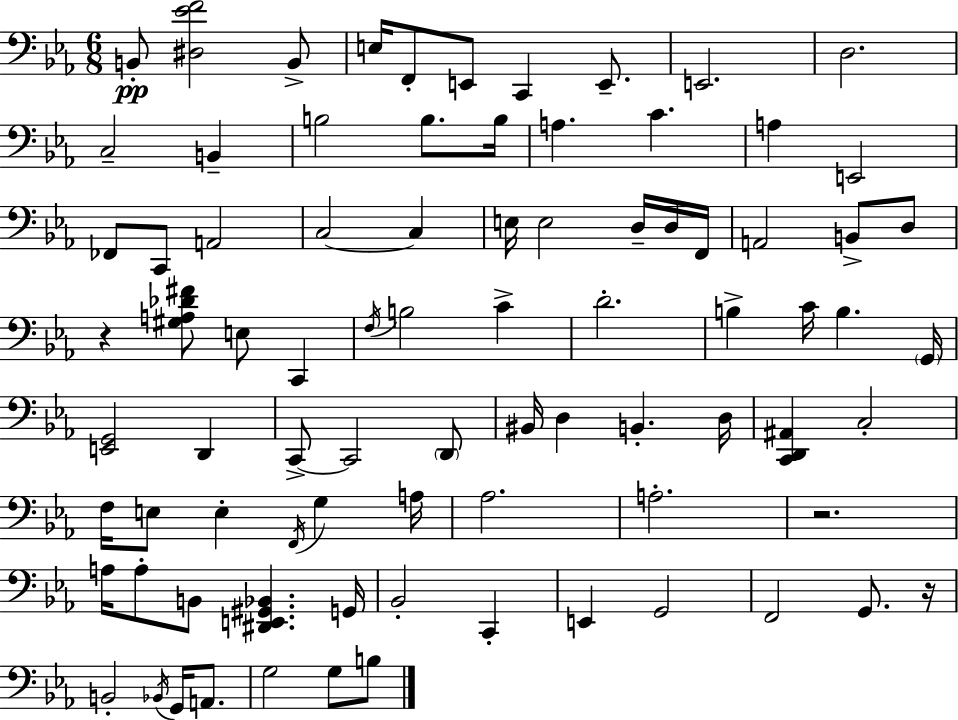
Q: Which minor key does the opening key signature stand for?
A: C minor